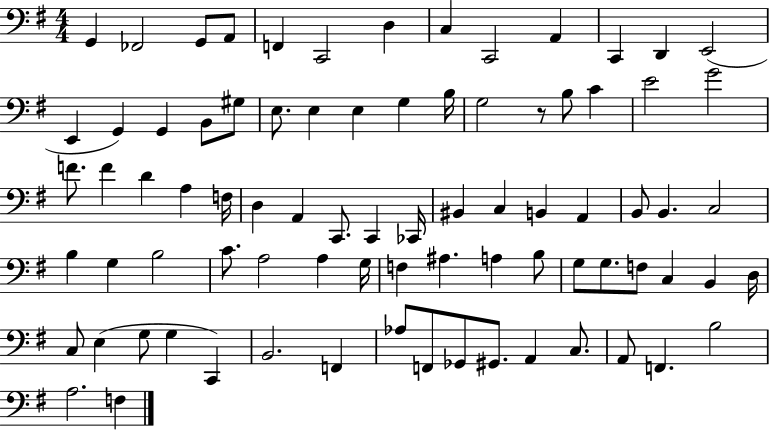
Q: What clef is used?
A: bass